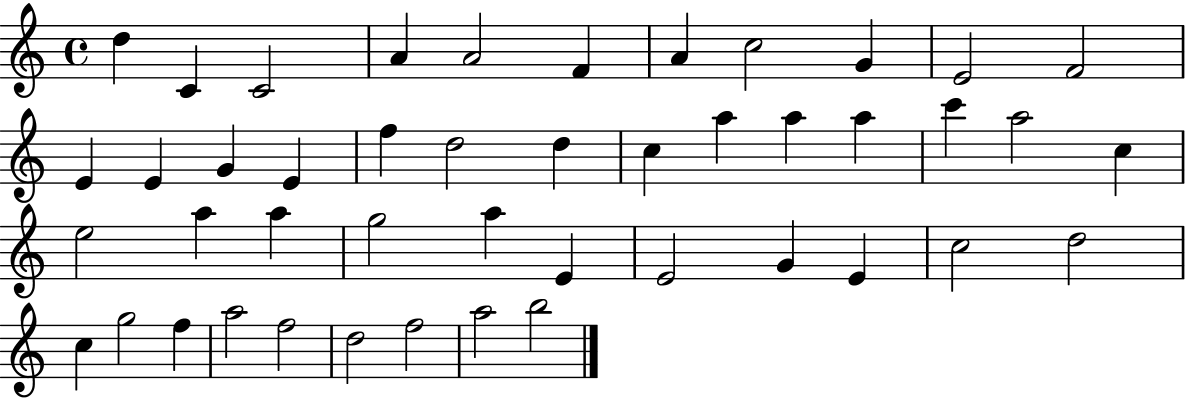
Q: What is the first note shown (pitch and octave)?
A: D5